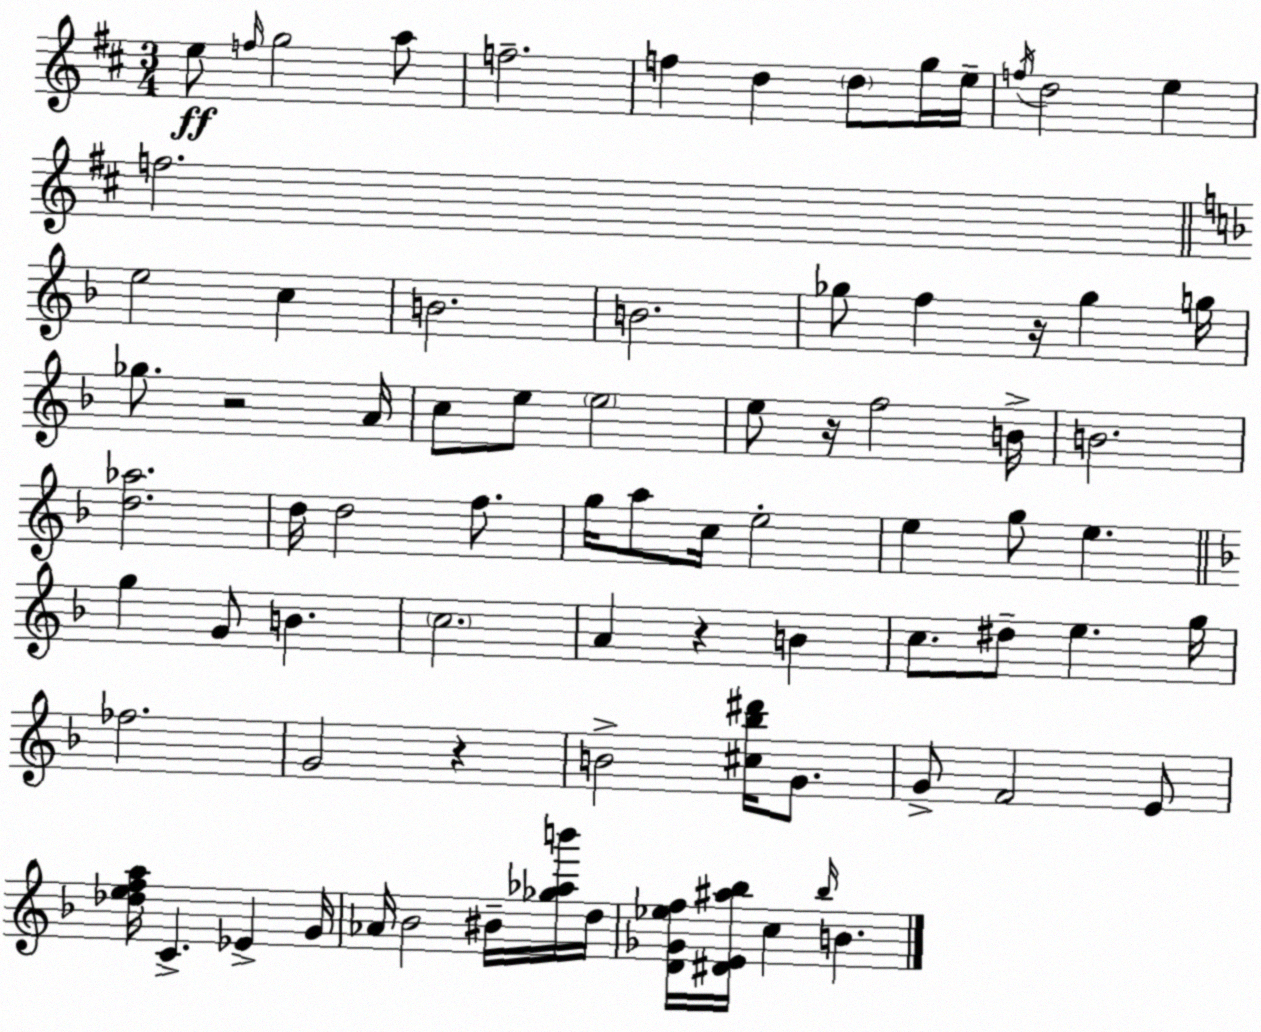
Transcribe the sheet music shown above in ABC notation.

X:1
T:
M:3/4
L:1/8
K:D
!ff!e {=f/2} g4 a | !tenuto!=f6 | =f2 d2 d g/2 !tenuto!e/2 | {/=f/2} d4 e2 |
=f6 ||
K:Dm
e4 c2 | =B6 | =B6 | _g f2 z/2 _g2 =g/2 |
_g3/2 z4 A/2 | c e e4 | e z/2 f4 !accent!=B/2 | =B6 |
[d_a]6 | d/2 d4 f3/2 | g/2 a c/2 .e4 | e2 g e3 ||
K:Dm
g2 G =B3 | c6 | A2 z2 =B2 | c3/2 !tenuto!^d e3 g/2 |
_f6 | G4 z2 | !accent!=B4 [^c_b^d']/2 G3/2 | !accent!G F4 E |
[_defa]/2 !accent!C3 !accent!_E2 G/2 | _A/2 B4 !tenuto!^B/2 [_g_a=b']/2 d/2 | [D_G_ef]/2 [^D=E^ab]/2 c2 {b/2} =B3 |]